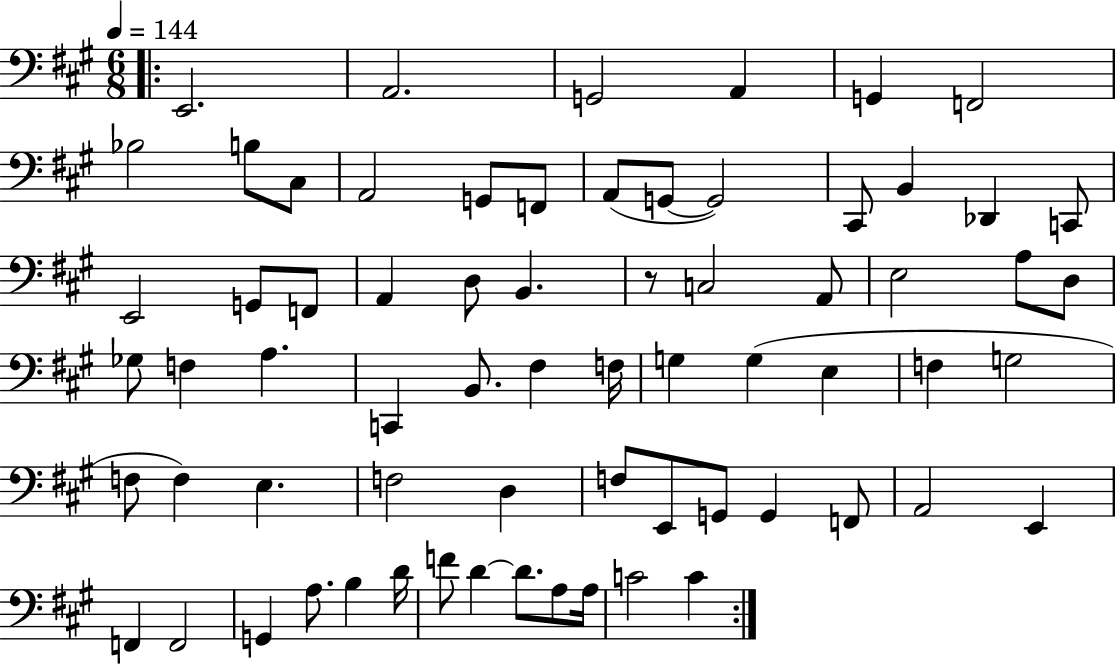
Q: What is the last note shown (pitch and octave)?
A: C4